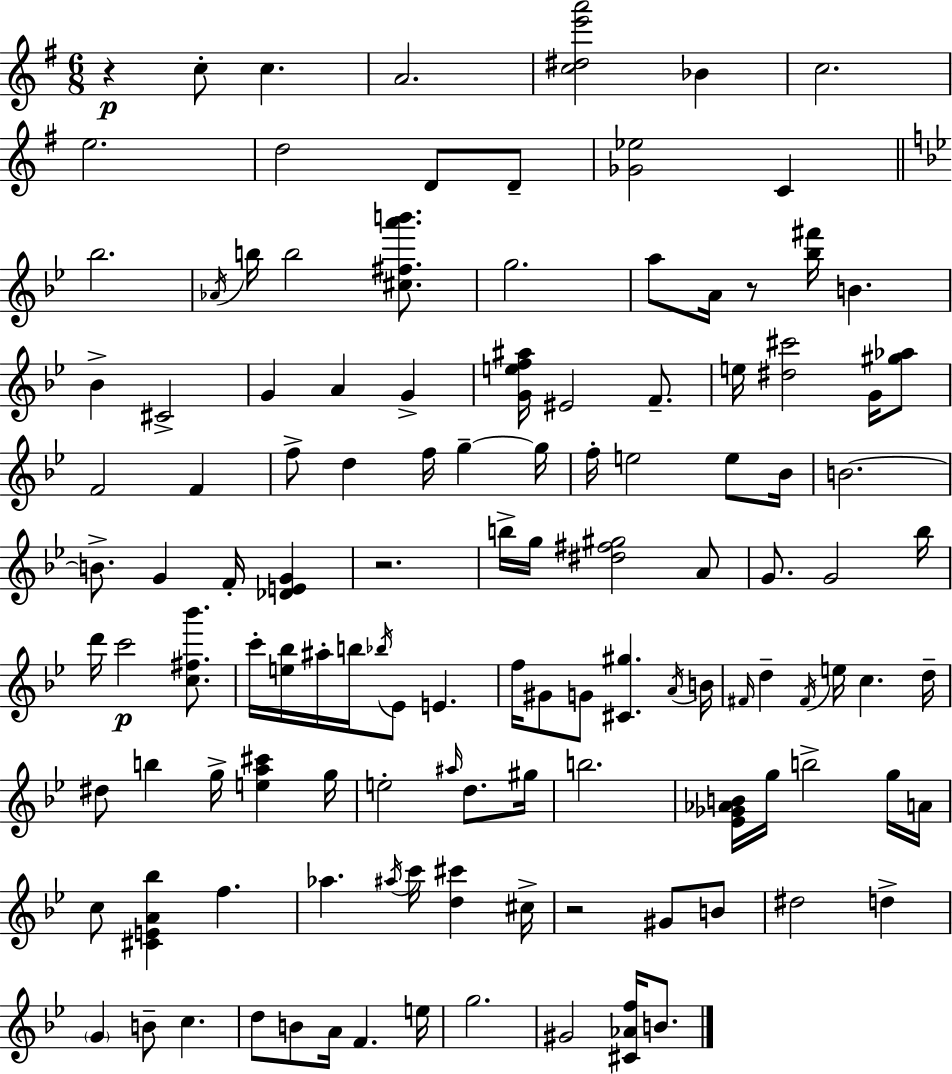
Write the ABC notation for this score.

X:1
T:
M:6/8
L:1/8
K:G
!p!z2 .c c3 | A6 | [c^de'a']4 _B2 | c6 |
e6 | d4 D !tenuto!D | [_G_e]4 C2 ||
K:Bb
b6 | {/_A/2} =b/2 =b4 [^c^f=a'=b']3/2 | g6 | a A/2 z [b^f']/2 =B3 |
!accent!B2 !accent!^C4 | G2 A2 !accent!G2 | [G=ef^a]/2 ^E4 !tenuto!F3/2 | =e/2 [^d^c']4 G/2 [^g_a] |
F4 F2 | !accent!f d2 f/2 !tenuto!g2- g/2 | .f/2 =e4 =e B/2 | =B6- |
!accent!=B3/2 G2 .F/2 [_D=EG]2 | z6 | !accent!=b/2 g/2 [^d^f^g]4 A | G3/2 G4 b/2 |
d'/2 !p!c'4 [c^fb']3/2 | .c'/2 [=eb]/2 .^a/2 =b/2 {/_b/2} _E =E3 | f/2 ^G =G [^C^g]3 {/A/2} =B/2 | {^F/2} !tenuto!d2 {/^F/2} =e/2 c3 !tenuto!d/2 |
^d =b2 !accent!g/2 [=ea^c']2 g/2 | .=e4 {^a/2} d3/2 ^g/2 | =b6 | [E_G_A=B]/2 =g/2 !accent!=b4 =g/2 =A/2 |
c [^C=EAb]2 f3 | _a3 {/^a/2} c'/2 [d^c']2 !accent!^c/2 | z4 ^G =B | ^d4 !accent!=d2 |
G2 !tenuto!=B c3 | d =B A/2 F3 =e/2 | g6 | ^G4 [^C_Af]/2 =B3/2 |]